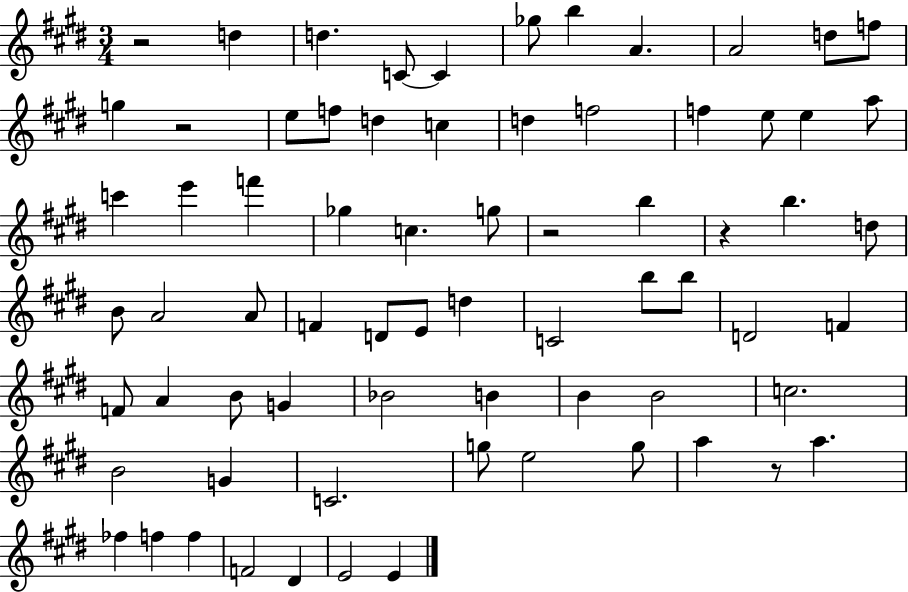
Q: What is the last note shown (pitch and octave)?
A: E4